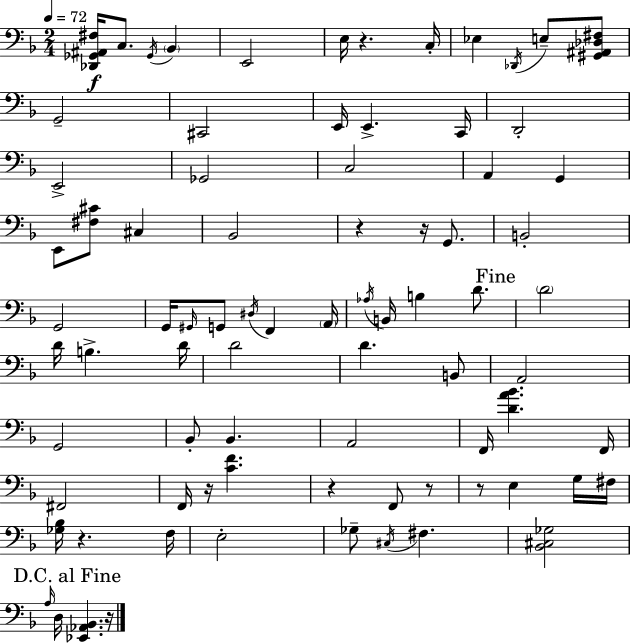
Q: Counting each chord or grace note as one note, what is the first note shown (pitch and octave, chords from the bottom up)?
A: [Db2,Gb2,A#2,F#3]